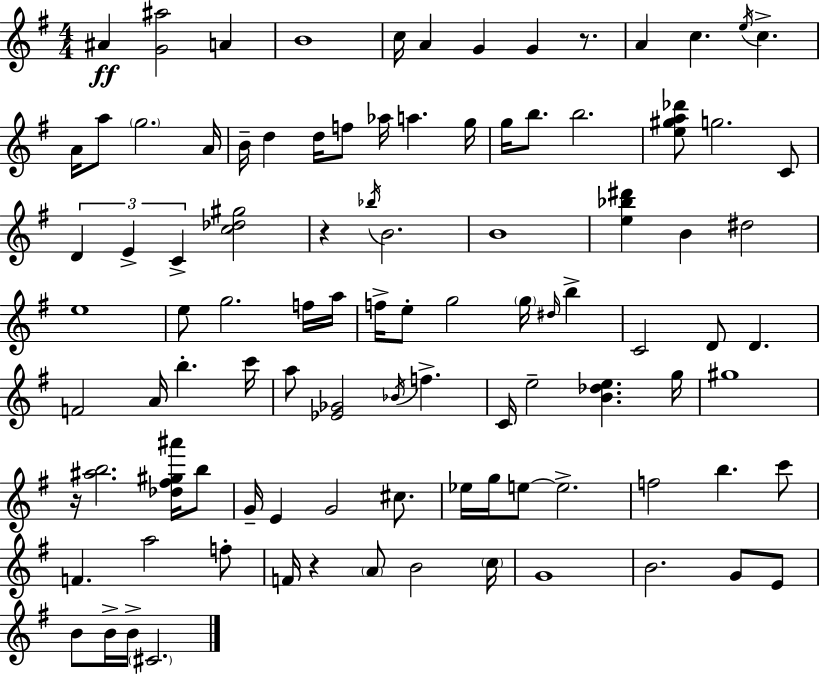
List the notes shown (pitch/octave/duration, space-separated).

A#4/q [G4,A#5]/h A4/q B4/w C5/s A4/q G4/q G4/q R/e. A4/q C5/q. {E5/s} C5/q. A4/s A5/e G5/h. A4/s B4/s D5/q D5/s F5/e Ab5/s A5/q. G5/s G5/s B5/e. B5/h. [E5,G#5,A5,Db6]/e G5/h. C4/e 3(D4/q E4/q C4/q) [C5,Db5,G#5]/h R/q {Bb5/s} B4/h. B4/w [E5,Bb5,D#6]/q B4/q D#5/h E5/w E5/e G5/h. F5/s A5/s F5/s E5/e G5/h G5/s {D#5/s} B5/q C4/h D4/e D4/q. F4/h A4/s B5/q. C6/s A5/e [Eb4,Gb4]/h {Bb4/s} F5/q. C4/s E5/h [B4,Db5,E5]/q. G5/s G#5/w R/s [A#5,B5]/h. [Db5,F#5,G#5,A#6]/s B5/e G4/s E4/q G4/h C#5/e. Eb5/s G5/s E5/e E5/h. F5/h B5/q. C6/e F4/q. A5/h F5/e F4/s R/q A4/e B4/h C5/s G4/w B4/h. G4/e E4/e B4/e B4/s B4/s C#4/h.